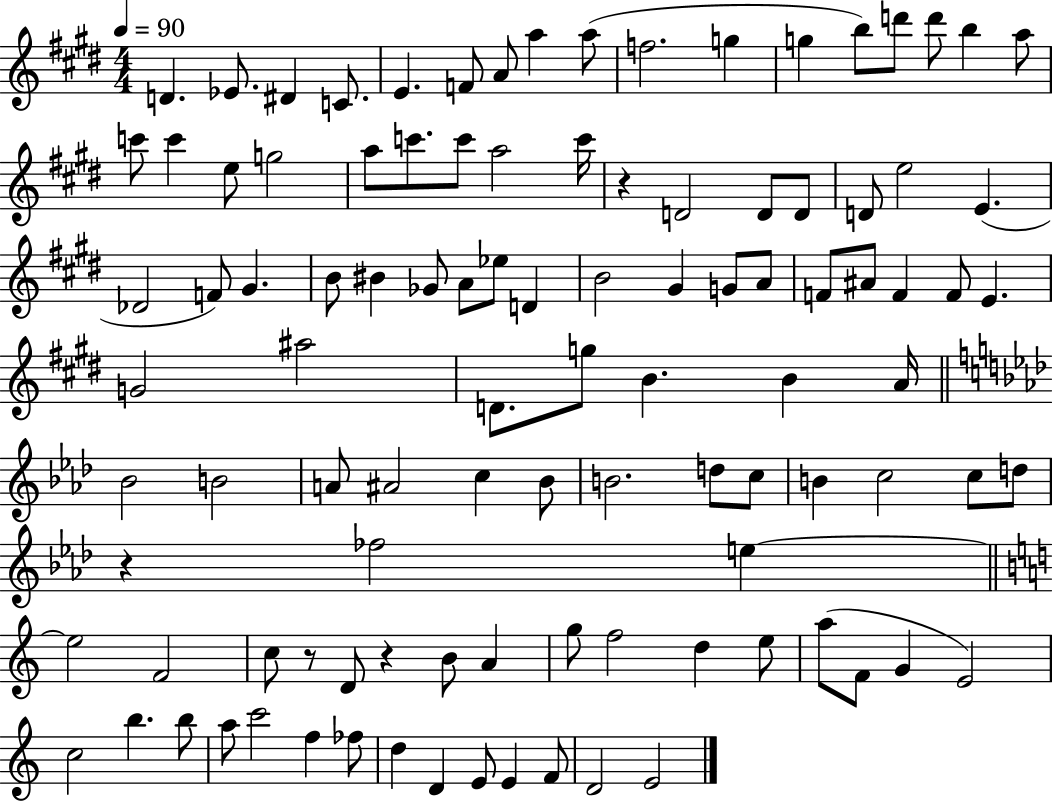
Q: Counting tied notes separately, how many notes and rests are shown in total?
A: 104